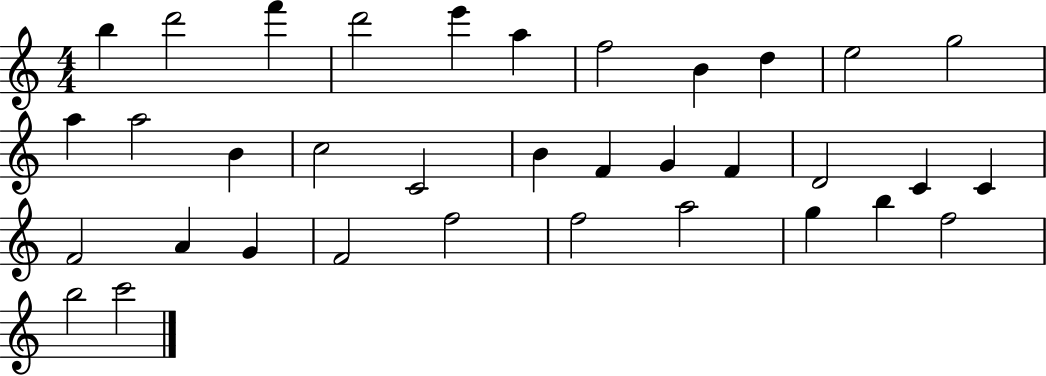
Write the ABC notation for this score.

X:1
T:
M:4/4
L:1/8
K:C
b2 d'4 f'2 | d'4 e'2 a2 | f4 B2 d2 | e4 g4 |
a2 a4 B2 | c4 C4 | B2 F2 G2 F2 | D4 C2 C2 |
F4 A2 G2 | F4 f4 | f4 a4 | g2 b2 f4 |
b4 c'4 |]